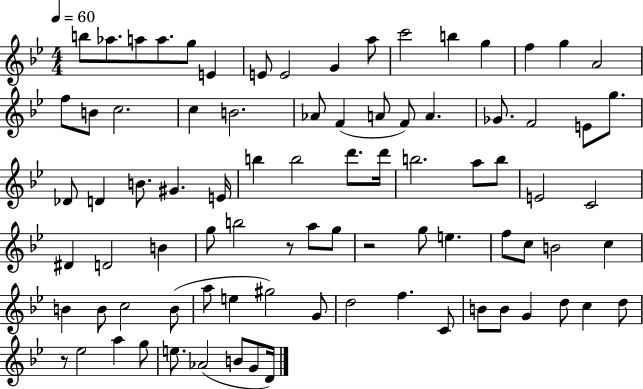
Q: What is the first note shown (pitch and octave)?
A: B5